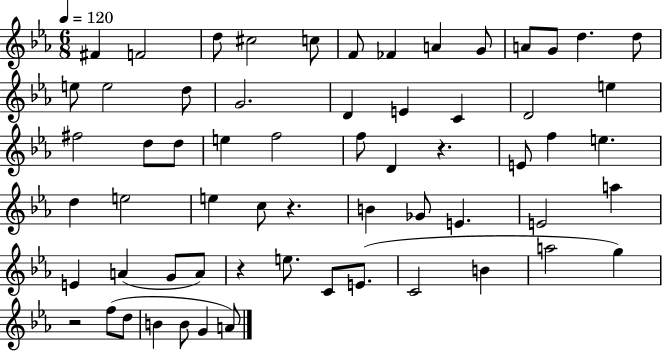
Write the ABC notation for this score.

X:1
T:
M:6/8
L:1/8
Q:1/4=120
K:Eb
^F2 =F4 | d ^c4 =c | F _F2 =A2 G | =A G d3 d |
=e =e4 d | G6 | D2 =E2 C2 | D4 =e2 |
^f4 d d | =e2 f4 | f D2 z3 | =E f2 =e3 |
d2 =e4 | =e2 c z3 | =B2 _G =E3 | =E4 =a2 |
=E2 (=A2 G =A) | z2 =e3/2 C (=E3/2 | C4 =B2 | =a4 g2) |
z4 (f d | =B2 =B G2 =A) |]